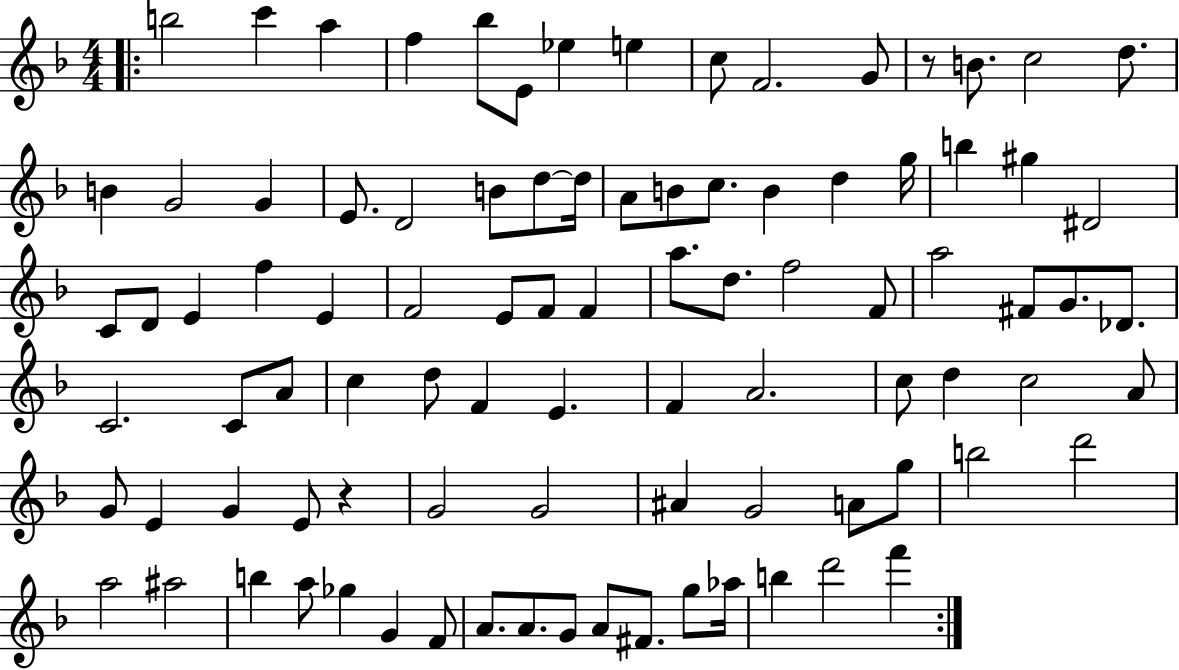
X:1
T:
M:4/4
L:1/8
K:F
|: =b4 c'2 a2 | f2 b E _e2 =e2 | c F6 G | z =B3/2 c4 d3/2 |
=B2 G4 G2 | E3/2 D4 =B d- d/2 | A =B c3/2 =B2 d2 g/2 | =b2 ^g2 ^D4 |
C D E2 f2 E2 | F4 E F F2 | a3/2 d3/2 f4 F | a4 ^F G3/2 _D3/2 |
C6 C A | c2 d F2 E3 | F2 A6 | c d2 c4 A |
G E2 G2 E z2 | G4 G4 | ^A2 G4 =A g | =b4 d'4 |
a4 ^a4 | =b2 a _g2 =G2 F | A3/2 A3/2 G A ^F3/2 g _a/2 | =b2 d'4 f'2 :|